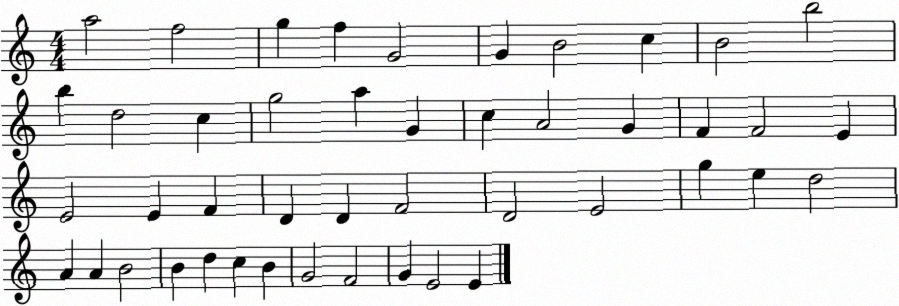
X:1
T:
M:4/4
L:1/8
K:C
a4 f4 | g2 f2 G4 | G2 B4 c2 | B4 b4 |
b2 d4 c2 | g4 a2 G2 | c2 A4 G2 | F2 F4 E2 |
E4 E2 F2 | D2 D2 F4 | D4 E4 | g2 e2 d4 |
A2 A2 B4 | B2 d2 c2 B2 | G4 F4 | G2 E4 E2 |]